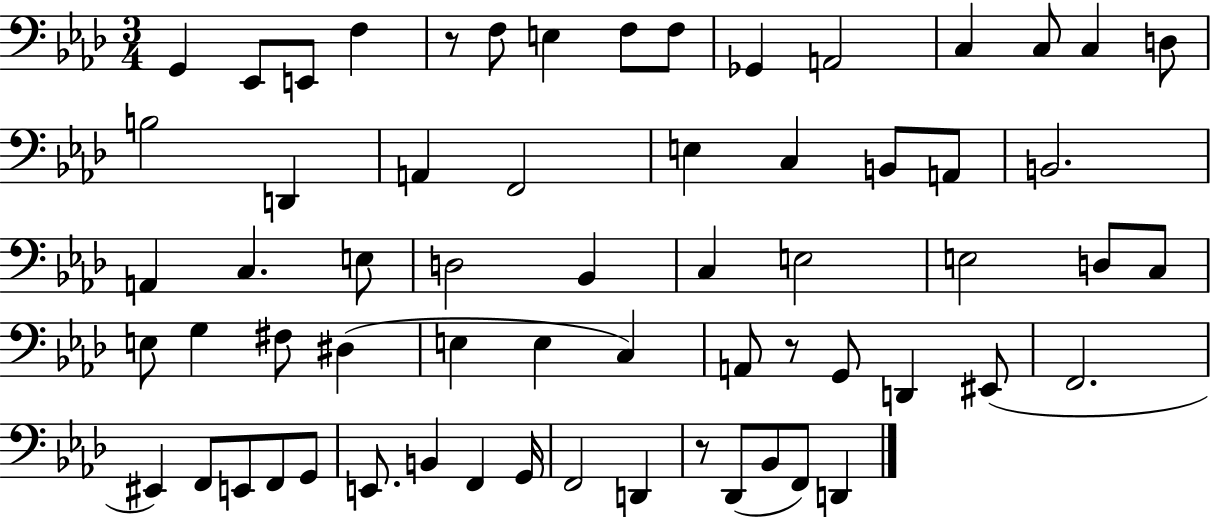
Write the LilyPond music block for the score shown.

{
  \clef bass
  \numericTimeSignature
  \time 3/4
  \key aes \major
  g,4 ees,8 e,8 f4 | r8 f8 e4 f8 f8 | ges,4 a,2 | c4 c8 c4 d8 | \break b2 d,4 | a,4 f,2 | e4 c4 b,8 a,8 | b,2. | \break a,4 c4. e8 | d2 bes,4 | c4 e2 | e2 d8 c8 | \break e8 g4 fis8 dis4( | e4 e4 c4) | a,8 r8 g,8 d,4 eis,8( | f,2. | \break eis,4) f,8 e,8 f,8 g,8 | e,8. b,4 f,4 g,16 | f,2 d,4 | r8 des,8( bes,8 f,8) d,4 | \break \bar "|."
}